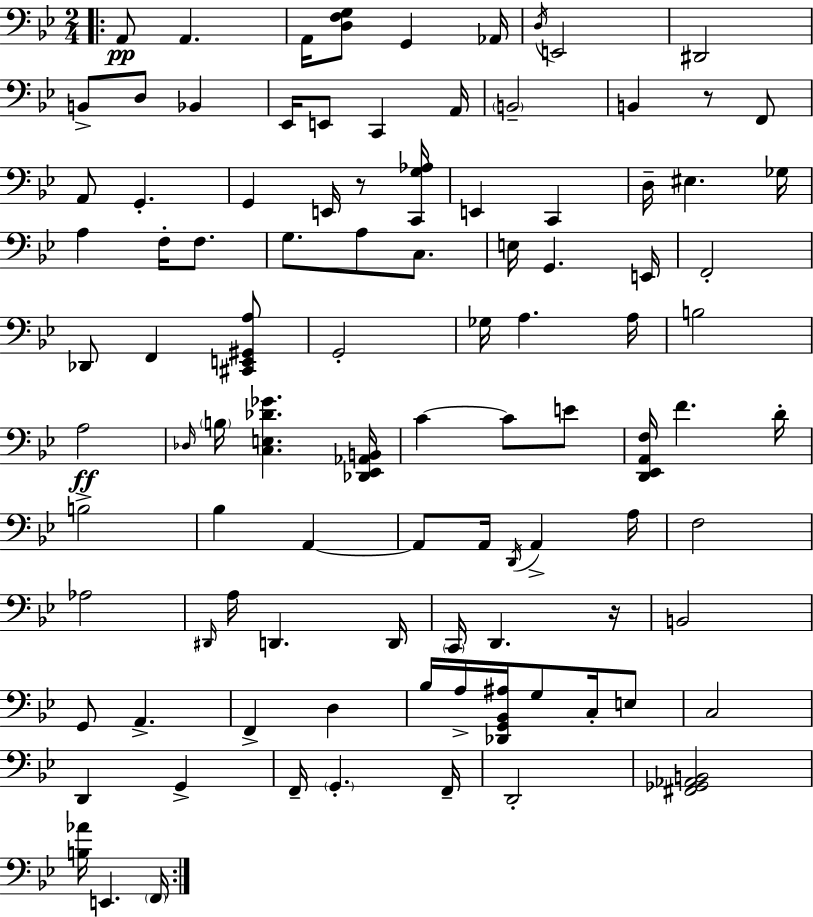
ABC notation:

X:1
T:
M:2/4
L:1/8
K:Gm clef=bass
|: !pp!A,, A,,3 | A,,/2 [D,F,G,] G,,2 _A,,/2 | {/D,/2} =E,,4 | ^D,,4 |
!accent!=B,, D, _B,,2 | E,,/2 =E,, C,,2 A,,/2 | !tenuto!=B,,4 | =B,,2 z F,, |
A,, .G,,3 | G,,2 =E,,/2 z [C,,G,_A,]/2 | =E,,2 C,,2 | !tenuto!D,/2 ^E,3 _G,/2 |
A,2 .F,/2 F,3/2 | G,3/2 A, C,3/2 | =E,/2 G,,3 =E,,/2 | .F,,4 |
_D,, F,,2 [^C,,=E,,^G,,A,] | .G,,4 | _G,/2 A,3 A,/2 | =B,4 |
!ff!A,4 | {_D,/2} =B,/2 [C,=E,_D_G]3 [_D,,_E,,_A,,=B,,]/2 | C2- C =E | [D,,E,,A,,F,]/2 F3 .D/2 |
!accent!=B,4 | B,2 A,,2- | A,, A,,/2 {/D,,/2} !accent!A,,2 A,/2 | F,4 |
_A,4 | {^D,,/2} A,/2 =D,,3 =D,,/2 | C,,/2 D,,3 z/2 | =B,,4 |
G,, !accent!A,,3 | !accent!F,,2 D,2 | B,/2 !accent!A,/2 [_D,,G,,B,,^A,]/2 G, .C,/2 =E, | C,4 |
D,,2 !accent!G,,2 | !tenuto!F,,/2 .G,,3 !tenuto!F,,/2 | .D,,4 | [^F,,_G,,_A,,=B,,]4 |
[=B,_A]/2 =E,,3 F,,/2 :|